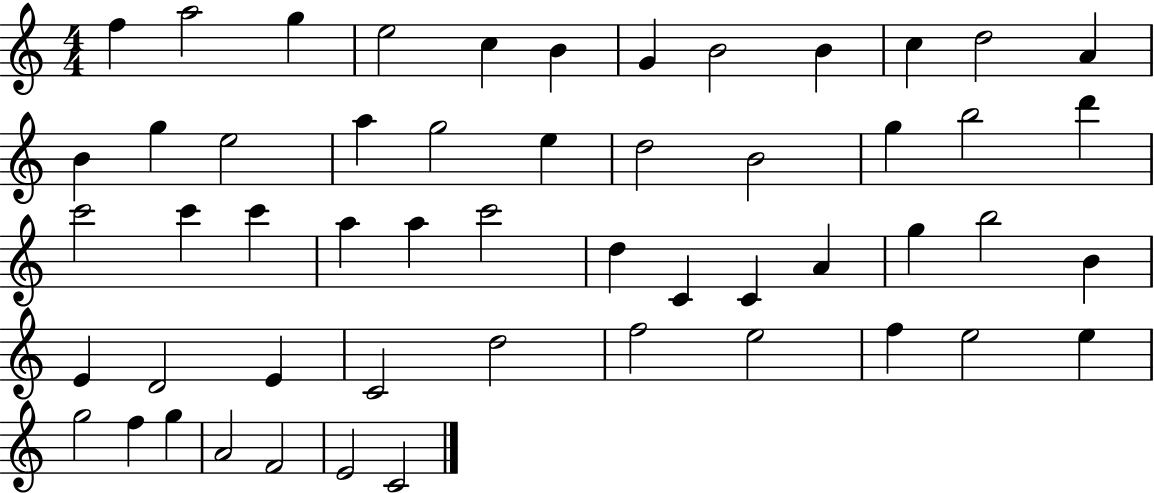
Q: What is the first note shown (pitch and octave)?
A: F5